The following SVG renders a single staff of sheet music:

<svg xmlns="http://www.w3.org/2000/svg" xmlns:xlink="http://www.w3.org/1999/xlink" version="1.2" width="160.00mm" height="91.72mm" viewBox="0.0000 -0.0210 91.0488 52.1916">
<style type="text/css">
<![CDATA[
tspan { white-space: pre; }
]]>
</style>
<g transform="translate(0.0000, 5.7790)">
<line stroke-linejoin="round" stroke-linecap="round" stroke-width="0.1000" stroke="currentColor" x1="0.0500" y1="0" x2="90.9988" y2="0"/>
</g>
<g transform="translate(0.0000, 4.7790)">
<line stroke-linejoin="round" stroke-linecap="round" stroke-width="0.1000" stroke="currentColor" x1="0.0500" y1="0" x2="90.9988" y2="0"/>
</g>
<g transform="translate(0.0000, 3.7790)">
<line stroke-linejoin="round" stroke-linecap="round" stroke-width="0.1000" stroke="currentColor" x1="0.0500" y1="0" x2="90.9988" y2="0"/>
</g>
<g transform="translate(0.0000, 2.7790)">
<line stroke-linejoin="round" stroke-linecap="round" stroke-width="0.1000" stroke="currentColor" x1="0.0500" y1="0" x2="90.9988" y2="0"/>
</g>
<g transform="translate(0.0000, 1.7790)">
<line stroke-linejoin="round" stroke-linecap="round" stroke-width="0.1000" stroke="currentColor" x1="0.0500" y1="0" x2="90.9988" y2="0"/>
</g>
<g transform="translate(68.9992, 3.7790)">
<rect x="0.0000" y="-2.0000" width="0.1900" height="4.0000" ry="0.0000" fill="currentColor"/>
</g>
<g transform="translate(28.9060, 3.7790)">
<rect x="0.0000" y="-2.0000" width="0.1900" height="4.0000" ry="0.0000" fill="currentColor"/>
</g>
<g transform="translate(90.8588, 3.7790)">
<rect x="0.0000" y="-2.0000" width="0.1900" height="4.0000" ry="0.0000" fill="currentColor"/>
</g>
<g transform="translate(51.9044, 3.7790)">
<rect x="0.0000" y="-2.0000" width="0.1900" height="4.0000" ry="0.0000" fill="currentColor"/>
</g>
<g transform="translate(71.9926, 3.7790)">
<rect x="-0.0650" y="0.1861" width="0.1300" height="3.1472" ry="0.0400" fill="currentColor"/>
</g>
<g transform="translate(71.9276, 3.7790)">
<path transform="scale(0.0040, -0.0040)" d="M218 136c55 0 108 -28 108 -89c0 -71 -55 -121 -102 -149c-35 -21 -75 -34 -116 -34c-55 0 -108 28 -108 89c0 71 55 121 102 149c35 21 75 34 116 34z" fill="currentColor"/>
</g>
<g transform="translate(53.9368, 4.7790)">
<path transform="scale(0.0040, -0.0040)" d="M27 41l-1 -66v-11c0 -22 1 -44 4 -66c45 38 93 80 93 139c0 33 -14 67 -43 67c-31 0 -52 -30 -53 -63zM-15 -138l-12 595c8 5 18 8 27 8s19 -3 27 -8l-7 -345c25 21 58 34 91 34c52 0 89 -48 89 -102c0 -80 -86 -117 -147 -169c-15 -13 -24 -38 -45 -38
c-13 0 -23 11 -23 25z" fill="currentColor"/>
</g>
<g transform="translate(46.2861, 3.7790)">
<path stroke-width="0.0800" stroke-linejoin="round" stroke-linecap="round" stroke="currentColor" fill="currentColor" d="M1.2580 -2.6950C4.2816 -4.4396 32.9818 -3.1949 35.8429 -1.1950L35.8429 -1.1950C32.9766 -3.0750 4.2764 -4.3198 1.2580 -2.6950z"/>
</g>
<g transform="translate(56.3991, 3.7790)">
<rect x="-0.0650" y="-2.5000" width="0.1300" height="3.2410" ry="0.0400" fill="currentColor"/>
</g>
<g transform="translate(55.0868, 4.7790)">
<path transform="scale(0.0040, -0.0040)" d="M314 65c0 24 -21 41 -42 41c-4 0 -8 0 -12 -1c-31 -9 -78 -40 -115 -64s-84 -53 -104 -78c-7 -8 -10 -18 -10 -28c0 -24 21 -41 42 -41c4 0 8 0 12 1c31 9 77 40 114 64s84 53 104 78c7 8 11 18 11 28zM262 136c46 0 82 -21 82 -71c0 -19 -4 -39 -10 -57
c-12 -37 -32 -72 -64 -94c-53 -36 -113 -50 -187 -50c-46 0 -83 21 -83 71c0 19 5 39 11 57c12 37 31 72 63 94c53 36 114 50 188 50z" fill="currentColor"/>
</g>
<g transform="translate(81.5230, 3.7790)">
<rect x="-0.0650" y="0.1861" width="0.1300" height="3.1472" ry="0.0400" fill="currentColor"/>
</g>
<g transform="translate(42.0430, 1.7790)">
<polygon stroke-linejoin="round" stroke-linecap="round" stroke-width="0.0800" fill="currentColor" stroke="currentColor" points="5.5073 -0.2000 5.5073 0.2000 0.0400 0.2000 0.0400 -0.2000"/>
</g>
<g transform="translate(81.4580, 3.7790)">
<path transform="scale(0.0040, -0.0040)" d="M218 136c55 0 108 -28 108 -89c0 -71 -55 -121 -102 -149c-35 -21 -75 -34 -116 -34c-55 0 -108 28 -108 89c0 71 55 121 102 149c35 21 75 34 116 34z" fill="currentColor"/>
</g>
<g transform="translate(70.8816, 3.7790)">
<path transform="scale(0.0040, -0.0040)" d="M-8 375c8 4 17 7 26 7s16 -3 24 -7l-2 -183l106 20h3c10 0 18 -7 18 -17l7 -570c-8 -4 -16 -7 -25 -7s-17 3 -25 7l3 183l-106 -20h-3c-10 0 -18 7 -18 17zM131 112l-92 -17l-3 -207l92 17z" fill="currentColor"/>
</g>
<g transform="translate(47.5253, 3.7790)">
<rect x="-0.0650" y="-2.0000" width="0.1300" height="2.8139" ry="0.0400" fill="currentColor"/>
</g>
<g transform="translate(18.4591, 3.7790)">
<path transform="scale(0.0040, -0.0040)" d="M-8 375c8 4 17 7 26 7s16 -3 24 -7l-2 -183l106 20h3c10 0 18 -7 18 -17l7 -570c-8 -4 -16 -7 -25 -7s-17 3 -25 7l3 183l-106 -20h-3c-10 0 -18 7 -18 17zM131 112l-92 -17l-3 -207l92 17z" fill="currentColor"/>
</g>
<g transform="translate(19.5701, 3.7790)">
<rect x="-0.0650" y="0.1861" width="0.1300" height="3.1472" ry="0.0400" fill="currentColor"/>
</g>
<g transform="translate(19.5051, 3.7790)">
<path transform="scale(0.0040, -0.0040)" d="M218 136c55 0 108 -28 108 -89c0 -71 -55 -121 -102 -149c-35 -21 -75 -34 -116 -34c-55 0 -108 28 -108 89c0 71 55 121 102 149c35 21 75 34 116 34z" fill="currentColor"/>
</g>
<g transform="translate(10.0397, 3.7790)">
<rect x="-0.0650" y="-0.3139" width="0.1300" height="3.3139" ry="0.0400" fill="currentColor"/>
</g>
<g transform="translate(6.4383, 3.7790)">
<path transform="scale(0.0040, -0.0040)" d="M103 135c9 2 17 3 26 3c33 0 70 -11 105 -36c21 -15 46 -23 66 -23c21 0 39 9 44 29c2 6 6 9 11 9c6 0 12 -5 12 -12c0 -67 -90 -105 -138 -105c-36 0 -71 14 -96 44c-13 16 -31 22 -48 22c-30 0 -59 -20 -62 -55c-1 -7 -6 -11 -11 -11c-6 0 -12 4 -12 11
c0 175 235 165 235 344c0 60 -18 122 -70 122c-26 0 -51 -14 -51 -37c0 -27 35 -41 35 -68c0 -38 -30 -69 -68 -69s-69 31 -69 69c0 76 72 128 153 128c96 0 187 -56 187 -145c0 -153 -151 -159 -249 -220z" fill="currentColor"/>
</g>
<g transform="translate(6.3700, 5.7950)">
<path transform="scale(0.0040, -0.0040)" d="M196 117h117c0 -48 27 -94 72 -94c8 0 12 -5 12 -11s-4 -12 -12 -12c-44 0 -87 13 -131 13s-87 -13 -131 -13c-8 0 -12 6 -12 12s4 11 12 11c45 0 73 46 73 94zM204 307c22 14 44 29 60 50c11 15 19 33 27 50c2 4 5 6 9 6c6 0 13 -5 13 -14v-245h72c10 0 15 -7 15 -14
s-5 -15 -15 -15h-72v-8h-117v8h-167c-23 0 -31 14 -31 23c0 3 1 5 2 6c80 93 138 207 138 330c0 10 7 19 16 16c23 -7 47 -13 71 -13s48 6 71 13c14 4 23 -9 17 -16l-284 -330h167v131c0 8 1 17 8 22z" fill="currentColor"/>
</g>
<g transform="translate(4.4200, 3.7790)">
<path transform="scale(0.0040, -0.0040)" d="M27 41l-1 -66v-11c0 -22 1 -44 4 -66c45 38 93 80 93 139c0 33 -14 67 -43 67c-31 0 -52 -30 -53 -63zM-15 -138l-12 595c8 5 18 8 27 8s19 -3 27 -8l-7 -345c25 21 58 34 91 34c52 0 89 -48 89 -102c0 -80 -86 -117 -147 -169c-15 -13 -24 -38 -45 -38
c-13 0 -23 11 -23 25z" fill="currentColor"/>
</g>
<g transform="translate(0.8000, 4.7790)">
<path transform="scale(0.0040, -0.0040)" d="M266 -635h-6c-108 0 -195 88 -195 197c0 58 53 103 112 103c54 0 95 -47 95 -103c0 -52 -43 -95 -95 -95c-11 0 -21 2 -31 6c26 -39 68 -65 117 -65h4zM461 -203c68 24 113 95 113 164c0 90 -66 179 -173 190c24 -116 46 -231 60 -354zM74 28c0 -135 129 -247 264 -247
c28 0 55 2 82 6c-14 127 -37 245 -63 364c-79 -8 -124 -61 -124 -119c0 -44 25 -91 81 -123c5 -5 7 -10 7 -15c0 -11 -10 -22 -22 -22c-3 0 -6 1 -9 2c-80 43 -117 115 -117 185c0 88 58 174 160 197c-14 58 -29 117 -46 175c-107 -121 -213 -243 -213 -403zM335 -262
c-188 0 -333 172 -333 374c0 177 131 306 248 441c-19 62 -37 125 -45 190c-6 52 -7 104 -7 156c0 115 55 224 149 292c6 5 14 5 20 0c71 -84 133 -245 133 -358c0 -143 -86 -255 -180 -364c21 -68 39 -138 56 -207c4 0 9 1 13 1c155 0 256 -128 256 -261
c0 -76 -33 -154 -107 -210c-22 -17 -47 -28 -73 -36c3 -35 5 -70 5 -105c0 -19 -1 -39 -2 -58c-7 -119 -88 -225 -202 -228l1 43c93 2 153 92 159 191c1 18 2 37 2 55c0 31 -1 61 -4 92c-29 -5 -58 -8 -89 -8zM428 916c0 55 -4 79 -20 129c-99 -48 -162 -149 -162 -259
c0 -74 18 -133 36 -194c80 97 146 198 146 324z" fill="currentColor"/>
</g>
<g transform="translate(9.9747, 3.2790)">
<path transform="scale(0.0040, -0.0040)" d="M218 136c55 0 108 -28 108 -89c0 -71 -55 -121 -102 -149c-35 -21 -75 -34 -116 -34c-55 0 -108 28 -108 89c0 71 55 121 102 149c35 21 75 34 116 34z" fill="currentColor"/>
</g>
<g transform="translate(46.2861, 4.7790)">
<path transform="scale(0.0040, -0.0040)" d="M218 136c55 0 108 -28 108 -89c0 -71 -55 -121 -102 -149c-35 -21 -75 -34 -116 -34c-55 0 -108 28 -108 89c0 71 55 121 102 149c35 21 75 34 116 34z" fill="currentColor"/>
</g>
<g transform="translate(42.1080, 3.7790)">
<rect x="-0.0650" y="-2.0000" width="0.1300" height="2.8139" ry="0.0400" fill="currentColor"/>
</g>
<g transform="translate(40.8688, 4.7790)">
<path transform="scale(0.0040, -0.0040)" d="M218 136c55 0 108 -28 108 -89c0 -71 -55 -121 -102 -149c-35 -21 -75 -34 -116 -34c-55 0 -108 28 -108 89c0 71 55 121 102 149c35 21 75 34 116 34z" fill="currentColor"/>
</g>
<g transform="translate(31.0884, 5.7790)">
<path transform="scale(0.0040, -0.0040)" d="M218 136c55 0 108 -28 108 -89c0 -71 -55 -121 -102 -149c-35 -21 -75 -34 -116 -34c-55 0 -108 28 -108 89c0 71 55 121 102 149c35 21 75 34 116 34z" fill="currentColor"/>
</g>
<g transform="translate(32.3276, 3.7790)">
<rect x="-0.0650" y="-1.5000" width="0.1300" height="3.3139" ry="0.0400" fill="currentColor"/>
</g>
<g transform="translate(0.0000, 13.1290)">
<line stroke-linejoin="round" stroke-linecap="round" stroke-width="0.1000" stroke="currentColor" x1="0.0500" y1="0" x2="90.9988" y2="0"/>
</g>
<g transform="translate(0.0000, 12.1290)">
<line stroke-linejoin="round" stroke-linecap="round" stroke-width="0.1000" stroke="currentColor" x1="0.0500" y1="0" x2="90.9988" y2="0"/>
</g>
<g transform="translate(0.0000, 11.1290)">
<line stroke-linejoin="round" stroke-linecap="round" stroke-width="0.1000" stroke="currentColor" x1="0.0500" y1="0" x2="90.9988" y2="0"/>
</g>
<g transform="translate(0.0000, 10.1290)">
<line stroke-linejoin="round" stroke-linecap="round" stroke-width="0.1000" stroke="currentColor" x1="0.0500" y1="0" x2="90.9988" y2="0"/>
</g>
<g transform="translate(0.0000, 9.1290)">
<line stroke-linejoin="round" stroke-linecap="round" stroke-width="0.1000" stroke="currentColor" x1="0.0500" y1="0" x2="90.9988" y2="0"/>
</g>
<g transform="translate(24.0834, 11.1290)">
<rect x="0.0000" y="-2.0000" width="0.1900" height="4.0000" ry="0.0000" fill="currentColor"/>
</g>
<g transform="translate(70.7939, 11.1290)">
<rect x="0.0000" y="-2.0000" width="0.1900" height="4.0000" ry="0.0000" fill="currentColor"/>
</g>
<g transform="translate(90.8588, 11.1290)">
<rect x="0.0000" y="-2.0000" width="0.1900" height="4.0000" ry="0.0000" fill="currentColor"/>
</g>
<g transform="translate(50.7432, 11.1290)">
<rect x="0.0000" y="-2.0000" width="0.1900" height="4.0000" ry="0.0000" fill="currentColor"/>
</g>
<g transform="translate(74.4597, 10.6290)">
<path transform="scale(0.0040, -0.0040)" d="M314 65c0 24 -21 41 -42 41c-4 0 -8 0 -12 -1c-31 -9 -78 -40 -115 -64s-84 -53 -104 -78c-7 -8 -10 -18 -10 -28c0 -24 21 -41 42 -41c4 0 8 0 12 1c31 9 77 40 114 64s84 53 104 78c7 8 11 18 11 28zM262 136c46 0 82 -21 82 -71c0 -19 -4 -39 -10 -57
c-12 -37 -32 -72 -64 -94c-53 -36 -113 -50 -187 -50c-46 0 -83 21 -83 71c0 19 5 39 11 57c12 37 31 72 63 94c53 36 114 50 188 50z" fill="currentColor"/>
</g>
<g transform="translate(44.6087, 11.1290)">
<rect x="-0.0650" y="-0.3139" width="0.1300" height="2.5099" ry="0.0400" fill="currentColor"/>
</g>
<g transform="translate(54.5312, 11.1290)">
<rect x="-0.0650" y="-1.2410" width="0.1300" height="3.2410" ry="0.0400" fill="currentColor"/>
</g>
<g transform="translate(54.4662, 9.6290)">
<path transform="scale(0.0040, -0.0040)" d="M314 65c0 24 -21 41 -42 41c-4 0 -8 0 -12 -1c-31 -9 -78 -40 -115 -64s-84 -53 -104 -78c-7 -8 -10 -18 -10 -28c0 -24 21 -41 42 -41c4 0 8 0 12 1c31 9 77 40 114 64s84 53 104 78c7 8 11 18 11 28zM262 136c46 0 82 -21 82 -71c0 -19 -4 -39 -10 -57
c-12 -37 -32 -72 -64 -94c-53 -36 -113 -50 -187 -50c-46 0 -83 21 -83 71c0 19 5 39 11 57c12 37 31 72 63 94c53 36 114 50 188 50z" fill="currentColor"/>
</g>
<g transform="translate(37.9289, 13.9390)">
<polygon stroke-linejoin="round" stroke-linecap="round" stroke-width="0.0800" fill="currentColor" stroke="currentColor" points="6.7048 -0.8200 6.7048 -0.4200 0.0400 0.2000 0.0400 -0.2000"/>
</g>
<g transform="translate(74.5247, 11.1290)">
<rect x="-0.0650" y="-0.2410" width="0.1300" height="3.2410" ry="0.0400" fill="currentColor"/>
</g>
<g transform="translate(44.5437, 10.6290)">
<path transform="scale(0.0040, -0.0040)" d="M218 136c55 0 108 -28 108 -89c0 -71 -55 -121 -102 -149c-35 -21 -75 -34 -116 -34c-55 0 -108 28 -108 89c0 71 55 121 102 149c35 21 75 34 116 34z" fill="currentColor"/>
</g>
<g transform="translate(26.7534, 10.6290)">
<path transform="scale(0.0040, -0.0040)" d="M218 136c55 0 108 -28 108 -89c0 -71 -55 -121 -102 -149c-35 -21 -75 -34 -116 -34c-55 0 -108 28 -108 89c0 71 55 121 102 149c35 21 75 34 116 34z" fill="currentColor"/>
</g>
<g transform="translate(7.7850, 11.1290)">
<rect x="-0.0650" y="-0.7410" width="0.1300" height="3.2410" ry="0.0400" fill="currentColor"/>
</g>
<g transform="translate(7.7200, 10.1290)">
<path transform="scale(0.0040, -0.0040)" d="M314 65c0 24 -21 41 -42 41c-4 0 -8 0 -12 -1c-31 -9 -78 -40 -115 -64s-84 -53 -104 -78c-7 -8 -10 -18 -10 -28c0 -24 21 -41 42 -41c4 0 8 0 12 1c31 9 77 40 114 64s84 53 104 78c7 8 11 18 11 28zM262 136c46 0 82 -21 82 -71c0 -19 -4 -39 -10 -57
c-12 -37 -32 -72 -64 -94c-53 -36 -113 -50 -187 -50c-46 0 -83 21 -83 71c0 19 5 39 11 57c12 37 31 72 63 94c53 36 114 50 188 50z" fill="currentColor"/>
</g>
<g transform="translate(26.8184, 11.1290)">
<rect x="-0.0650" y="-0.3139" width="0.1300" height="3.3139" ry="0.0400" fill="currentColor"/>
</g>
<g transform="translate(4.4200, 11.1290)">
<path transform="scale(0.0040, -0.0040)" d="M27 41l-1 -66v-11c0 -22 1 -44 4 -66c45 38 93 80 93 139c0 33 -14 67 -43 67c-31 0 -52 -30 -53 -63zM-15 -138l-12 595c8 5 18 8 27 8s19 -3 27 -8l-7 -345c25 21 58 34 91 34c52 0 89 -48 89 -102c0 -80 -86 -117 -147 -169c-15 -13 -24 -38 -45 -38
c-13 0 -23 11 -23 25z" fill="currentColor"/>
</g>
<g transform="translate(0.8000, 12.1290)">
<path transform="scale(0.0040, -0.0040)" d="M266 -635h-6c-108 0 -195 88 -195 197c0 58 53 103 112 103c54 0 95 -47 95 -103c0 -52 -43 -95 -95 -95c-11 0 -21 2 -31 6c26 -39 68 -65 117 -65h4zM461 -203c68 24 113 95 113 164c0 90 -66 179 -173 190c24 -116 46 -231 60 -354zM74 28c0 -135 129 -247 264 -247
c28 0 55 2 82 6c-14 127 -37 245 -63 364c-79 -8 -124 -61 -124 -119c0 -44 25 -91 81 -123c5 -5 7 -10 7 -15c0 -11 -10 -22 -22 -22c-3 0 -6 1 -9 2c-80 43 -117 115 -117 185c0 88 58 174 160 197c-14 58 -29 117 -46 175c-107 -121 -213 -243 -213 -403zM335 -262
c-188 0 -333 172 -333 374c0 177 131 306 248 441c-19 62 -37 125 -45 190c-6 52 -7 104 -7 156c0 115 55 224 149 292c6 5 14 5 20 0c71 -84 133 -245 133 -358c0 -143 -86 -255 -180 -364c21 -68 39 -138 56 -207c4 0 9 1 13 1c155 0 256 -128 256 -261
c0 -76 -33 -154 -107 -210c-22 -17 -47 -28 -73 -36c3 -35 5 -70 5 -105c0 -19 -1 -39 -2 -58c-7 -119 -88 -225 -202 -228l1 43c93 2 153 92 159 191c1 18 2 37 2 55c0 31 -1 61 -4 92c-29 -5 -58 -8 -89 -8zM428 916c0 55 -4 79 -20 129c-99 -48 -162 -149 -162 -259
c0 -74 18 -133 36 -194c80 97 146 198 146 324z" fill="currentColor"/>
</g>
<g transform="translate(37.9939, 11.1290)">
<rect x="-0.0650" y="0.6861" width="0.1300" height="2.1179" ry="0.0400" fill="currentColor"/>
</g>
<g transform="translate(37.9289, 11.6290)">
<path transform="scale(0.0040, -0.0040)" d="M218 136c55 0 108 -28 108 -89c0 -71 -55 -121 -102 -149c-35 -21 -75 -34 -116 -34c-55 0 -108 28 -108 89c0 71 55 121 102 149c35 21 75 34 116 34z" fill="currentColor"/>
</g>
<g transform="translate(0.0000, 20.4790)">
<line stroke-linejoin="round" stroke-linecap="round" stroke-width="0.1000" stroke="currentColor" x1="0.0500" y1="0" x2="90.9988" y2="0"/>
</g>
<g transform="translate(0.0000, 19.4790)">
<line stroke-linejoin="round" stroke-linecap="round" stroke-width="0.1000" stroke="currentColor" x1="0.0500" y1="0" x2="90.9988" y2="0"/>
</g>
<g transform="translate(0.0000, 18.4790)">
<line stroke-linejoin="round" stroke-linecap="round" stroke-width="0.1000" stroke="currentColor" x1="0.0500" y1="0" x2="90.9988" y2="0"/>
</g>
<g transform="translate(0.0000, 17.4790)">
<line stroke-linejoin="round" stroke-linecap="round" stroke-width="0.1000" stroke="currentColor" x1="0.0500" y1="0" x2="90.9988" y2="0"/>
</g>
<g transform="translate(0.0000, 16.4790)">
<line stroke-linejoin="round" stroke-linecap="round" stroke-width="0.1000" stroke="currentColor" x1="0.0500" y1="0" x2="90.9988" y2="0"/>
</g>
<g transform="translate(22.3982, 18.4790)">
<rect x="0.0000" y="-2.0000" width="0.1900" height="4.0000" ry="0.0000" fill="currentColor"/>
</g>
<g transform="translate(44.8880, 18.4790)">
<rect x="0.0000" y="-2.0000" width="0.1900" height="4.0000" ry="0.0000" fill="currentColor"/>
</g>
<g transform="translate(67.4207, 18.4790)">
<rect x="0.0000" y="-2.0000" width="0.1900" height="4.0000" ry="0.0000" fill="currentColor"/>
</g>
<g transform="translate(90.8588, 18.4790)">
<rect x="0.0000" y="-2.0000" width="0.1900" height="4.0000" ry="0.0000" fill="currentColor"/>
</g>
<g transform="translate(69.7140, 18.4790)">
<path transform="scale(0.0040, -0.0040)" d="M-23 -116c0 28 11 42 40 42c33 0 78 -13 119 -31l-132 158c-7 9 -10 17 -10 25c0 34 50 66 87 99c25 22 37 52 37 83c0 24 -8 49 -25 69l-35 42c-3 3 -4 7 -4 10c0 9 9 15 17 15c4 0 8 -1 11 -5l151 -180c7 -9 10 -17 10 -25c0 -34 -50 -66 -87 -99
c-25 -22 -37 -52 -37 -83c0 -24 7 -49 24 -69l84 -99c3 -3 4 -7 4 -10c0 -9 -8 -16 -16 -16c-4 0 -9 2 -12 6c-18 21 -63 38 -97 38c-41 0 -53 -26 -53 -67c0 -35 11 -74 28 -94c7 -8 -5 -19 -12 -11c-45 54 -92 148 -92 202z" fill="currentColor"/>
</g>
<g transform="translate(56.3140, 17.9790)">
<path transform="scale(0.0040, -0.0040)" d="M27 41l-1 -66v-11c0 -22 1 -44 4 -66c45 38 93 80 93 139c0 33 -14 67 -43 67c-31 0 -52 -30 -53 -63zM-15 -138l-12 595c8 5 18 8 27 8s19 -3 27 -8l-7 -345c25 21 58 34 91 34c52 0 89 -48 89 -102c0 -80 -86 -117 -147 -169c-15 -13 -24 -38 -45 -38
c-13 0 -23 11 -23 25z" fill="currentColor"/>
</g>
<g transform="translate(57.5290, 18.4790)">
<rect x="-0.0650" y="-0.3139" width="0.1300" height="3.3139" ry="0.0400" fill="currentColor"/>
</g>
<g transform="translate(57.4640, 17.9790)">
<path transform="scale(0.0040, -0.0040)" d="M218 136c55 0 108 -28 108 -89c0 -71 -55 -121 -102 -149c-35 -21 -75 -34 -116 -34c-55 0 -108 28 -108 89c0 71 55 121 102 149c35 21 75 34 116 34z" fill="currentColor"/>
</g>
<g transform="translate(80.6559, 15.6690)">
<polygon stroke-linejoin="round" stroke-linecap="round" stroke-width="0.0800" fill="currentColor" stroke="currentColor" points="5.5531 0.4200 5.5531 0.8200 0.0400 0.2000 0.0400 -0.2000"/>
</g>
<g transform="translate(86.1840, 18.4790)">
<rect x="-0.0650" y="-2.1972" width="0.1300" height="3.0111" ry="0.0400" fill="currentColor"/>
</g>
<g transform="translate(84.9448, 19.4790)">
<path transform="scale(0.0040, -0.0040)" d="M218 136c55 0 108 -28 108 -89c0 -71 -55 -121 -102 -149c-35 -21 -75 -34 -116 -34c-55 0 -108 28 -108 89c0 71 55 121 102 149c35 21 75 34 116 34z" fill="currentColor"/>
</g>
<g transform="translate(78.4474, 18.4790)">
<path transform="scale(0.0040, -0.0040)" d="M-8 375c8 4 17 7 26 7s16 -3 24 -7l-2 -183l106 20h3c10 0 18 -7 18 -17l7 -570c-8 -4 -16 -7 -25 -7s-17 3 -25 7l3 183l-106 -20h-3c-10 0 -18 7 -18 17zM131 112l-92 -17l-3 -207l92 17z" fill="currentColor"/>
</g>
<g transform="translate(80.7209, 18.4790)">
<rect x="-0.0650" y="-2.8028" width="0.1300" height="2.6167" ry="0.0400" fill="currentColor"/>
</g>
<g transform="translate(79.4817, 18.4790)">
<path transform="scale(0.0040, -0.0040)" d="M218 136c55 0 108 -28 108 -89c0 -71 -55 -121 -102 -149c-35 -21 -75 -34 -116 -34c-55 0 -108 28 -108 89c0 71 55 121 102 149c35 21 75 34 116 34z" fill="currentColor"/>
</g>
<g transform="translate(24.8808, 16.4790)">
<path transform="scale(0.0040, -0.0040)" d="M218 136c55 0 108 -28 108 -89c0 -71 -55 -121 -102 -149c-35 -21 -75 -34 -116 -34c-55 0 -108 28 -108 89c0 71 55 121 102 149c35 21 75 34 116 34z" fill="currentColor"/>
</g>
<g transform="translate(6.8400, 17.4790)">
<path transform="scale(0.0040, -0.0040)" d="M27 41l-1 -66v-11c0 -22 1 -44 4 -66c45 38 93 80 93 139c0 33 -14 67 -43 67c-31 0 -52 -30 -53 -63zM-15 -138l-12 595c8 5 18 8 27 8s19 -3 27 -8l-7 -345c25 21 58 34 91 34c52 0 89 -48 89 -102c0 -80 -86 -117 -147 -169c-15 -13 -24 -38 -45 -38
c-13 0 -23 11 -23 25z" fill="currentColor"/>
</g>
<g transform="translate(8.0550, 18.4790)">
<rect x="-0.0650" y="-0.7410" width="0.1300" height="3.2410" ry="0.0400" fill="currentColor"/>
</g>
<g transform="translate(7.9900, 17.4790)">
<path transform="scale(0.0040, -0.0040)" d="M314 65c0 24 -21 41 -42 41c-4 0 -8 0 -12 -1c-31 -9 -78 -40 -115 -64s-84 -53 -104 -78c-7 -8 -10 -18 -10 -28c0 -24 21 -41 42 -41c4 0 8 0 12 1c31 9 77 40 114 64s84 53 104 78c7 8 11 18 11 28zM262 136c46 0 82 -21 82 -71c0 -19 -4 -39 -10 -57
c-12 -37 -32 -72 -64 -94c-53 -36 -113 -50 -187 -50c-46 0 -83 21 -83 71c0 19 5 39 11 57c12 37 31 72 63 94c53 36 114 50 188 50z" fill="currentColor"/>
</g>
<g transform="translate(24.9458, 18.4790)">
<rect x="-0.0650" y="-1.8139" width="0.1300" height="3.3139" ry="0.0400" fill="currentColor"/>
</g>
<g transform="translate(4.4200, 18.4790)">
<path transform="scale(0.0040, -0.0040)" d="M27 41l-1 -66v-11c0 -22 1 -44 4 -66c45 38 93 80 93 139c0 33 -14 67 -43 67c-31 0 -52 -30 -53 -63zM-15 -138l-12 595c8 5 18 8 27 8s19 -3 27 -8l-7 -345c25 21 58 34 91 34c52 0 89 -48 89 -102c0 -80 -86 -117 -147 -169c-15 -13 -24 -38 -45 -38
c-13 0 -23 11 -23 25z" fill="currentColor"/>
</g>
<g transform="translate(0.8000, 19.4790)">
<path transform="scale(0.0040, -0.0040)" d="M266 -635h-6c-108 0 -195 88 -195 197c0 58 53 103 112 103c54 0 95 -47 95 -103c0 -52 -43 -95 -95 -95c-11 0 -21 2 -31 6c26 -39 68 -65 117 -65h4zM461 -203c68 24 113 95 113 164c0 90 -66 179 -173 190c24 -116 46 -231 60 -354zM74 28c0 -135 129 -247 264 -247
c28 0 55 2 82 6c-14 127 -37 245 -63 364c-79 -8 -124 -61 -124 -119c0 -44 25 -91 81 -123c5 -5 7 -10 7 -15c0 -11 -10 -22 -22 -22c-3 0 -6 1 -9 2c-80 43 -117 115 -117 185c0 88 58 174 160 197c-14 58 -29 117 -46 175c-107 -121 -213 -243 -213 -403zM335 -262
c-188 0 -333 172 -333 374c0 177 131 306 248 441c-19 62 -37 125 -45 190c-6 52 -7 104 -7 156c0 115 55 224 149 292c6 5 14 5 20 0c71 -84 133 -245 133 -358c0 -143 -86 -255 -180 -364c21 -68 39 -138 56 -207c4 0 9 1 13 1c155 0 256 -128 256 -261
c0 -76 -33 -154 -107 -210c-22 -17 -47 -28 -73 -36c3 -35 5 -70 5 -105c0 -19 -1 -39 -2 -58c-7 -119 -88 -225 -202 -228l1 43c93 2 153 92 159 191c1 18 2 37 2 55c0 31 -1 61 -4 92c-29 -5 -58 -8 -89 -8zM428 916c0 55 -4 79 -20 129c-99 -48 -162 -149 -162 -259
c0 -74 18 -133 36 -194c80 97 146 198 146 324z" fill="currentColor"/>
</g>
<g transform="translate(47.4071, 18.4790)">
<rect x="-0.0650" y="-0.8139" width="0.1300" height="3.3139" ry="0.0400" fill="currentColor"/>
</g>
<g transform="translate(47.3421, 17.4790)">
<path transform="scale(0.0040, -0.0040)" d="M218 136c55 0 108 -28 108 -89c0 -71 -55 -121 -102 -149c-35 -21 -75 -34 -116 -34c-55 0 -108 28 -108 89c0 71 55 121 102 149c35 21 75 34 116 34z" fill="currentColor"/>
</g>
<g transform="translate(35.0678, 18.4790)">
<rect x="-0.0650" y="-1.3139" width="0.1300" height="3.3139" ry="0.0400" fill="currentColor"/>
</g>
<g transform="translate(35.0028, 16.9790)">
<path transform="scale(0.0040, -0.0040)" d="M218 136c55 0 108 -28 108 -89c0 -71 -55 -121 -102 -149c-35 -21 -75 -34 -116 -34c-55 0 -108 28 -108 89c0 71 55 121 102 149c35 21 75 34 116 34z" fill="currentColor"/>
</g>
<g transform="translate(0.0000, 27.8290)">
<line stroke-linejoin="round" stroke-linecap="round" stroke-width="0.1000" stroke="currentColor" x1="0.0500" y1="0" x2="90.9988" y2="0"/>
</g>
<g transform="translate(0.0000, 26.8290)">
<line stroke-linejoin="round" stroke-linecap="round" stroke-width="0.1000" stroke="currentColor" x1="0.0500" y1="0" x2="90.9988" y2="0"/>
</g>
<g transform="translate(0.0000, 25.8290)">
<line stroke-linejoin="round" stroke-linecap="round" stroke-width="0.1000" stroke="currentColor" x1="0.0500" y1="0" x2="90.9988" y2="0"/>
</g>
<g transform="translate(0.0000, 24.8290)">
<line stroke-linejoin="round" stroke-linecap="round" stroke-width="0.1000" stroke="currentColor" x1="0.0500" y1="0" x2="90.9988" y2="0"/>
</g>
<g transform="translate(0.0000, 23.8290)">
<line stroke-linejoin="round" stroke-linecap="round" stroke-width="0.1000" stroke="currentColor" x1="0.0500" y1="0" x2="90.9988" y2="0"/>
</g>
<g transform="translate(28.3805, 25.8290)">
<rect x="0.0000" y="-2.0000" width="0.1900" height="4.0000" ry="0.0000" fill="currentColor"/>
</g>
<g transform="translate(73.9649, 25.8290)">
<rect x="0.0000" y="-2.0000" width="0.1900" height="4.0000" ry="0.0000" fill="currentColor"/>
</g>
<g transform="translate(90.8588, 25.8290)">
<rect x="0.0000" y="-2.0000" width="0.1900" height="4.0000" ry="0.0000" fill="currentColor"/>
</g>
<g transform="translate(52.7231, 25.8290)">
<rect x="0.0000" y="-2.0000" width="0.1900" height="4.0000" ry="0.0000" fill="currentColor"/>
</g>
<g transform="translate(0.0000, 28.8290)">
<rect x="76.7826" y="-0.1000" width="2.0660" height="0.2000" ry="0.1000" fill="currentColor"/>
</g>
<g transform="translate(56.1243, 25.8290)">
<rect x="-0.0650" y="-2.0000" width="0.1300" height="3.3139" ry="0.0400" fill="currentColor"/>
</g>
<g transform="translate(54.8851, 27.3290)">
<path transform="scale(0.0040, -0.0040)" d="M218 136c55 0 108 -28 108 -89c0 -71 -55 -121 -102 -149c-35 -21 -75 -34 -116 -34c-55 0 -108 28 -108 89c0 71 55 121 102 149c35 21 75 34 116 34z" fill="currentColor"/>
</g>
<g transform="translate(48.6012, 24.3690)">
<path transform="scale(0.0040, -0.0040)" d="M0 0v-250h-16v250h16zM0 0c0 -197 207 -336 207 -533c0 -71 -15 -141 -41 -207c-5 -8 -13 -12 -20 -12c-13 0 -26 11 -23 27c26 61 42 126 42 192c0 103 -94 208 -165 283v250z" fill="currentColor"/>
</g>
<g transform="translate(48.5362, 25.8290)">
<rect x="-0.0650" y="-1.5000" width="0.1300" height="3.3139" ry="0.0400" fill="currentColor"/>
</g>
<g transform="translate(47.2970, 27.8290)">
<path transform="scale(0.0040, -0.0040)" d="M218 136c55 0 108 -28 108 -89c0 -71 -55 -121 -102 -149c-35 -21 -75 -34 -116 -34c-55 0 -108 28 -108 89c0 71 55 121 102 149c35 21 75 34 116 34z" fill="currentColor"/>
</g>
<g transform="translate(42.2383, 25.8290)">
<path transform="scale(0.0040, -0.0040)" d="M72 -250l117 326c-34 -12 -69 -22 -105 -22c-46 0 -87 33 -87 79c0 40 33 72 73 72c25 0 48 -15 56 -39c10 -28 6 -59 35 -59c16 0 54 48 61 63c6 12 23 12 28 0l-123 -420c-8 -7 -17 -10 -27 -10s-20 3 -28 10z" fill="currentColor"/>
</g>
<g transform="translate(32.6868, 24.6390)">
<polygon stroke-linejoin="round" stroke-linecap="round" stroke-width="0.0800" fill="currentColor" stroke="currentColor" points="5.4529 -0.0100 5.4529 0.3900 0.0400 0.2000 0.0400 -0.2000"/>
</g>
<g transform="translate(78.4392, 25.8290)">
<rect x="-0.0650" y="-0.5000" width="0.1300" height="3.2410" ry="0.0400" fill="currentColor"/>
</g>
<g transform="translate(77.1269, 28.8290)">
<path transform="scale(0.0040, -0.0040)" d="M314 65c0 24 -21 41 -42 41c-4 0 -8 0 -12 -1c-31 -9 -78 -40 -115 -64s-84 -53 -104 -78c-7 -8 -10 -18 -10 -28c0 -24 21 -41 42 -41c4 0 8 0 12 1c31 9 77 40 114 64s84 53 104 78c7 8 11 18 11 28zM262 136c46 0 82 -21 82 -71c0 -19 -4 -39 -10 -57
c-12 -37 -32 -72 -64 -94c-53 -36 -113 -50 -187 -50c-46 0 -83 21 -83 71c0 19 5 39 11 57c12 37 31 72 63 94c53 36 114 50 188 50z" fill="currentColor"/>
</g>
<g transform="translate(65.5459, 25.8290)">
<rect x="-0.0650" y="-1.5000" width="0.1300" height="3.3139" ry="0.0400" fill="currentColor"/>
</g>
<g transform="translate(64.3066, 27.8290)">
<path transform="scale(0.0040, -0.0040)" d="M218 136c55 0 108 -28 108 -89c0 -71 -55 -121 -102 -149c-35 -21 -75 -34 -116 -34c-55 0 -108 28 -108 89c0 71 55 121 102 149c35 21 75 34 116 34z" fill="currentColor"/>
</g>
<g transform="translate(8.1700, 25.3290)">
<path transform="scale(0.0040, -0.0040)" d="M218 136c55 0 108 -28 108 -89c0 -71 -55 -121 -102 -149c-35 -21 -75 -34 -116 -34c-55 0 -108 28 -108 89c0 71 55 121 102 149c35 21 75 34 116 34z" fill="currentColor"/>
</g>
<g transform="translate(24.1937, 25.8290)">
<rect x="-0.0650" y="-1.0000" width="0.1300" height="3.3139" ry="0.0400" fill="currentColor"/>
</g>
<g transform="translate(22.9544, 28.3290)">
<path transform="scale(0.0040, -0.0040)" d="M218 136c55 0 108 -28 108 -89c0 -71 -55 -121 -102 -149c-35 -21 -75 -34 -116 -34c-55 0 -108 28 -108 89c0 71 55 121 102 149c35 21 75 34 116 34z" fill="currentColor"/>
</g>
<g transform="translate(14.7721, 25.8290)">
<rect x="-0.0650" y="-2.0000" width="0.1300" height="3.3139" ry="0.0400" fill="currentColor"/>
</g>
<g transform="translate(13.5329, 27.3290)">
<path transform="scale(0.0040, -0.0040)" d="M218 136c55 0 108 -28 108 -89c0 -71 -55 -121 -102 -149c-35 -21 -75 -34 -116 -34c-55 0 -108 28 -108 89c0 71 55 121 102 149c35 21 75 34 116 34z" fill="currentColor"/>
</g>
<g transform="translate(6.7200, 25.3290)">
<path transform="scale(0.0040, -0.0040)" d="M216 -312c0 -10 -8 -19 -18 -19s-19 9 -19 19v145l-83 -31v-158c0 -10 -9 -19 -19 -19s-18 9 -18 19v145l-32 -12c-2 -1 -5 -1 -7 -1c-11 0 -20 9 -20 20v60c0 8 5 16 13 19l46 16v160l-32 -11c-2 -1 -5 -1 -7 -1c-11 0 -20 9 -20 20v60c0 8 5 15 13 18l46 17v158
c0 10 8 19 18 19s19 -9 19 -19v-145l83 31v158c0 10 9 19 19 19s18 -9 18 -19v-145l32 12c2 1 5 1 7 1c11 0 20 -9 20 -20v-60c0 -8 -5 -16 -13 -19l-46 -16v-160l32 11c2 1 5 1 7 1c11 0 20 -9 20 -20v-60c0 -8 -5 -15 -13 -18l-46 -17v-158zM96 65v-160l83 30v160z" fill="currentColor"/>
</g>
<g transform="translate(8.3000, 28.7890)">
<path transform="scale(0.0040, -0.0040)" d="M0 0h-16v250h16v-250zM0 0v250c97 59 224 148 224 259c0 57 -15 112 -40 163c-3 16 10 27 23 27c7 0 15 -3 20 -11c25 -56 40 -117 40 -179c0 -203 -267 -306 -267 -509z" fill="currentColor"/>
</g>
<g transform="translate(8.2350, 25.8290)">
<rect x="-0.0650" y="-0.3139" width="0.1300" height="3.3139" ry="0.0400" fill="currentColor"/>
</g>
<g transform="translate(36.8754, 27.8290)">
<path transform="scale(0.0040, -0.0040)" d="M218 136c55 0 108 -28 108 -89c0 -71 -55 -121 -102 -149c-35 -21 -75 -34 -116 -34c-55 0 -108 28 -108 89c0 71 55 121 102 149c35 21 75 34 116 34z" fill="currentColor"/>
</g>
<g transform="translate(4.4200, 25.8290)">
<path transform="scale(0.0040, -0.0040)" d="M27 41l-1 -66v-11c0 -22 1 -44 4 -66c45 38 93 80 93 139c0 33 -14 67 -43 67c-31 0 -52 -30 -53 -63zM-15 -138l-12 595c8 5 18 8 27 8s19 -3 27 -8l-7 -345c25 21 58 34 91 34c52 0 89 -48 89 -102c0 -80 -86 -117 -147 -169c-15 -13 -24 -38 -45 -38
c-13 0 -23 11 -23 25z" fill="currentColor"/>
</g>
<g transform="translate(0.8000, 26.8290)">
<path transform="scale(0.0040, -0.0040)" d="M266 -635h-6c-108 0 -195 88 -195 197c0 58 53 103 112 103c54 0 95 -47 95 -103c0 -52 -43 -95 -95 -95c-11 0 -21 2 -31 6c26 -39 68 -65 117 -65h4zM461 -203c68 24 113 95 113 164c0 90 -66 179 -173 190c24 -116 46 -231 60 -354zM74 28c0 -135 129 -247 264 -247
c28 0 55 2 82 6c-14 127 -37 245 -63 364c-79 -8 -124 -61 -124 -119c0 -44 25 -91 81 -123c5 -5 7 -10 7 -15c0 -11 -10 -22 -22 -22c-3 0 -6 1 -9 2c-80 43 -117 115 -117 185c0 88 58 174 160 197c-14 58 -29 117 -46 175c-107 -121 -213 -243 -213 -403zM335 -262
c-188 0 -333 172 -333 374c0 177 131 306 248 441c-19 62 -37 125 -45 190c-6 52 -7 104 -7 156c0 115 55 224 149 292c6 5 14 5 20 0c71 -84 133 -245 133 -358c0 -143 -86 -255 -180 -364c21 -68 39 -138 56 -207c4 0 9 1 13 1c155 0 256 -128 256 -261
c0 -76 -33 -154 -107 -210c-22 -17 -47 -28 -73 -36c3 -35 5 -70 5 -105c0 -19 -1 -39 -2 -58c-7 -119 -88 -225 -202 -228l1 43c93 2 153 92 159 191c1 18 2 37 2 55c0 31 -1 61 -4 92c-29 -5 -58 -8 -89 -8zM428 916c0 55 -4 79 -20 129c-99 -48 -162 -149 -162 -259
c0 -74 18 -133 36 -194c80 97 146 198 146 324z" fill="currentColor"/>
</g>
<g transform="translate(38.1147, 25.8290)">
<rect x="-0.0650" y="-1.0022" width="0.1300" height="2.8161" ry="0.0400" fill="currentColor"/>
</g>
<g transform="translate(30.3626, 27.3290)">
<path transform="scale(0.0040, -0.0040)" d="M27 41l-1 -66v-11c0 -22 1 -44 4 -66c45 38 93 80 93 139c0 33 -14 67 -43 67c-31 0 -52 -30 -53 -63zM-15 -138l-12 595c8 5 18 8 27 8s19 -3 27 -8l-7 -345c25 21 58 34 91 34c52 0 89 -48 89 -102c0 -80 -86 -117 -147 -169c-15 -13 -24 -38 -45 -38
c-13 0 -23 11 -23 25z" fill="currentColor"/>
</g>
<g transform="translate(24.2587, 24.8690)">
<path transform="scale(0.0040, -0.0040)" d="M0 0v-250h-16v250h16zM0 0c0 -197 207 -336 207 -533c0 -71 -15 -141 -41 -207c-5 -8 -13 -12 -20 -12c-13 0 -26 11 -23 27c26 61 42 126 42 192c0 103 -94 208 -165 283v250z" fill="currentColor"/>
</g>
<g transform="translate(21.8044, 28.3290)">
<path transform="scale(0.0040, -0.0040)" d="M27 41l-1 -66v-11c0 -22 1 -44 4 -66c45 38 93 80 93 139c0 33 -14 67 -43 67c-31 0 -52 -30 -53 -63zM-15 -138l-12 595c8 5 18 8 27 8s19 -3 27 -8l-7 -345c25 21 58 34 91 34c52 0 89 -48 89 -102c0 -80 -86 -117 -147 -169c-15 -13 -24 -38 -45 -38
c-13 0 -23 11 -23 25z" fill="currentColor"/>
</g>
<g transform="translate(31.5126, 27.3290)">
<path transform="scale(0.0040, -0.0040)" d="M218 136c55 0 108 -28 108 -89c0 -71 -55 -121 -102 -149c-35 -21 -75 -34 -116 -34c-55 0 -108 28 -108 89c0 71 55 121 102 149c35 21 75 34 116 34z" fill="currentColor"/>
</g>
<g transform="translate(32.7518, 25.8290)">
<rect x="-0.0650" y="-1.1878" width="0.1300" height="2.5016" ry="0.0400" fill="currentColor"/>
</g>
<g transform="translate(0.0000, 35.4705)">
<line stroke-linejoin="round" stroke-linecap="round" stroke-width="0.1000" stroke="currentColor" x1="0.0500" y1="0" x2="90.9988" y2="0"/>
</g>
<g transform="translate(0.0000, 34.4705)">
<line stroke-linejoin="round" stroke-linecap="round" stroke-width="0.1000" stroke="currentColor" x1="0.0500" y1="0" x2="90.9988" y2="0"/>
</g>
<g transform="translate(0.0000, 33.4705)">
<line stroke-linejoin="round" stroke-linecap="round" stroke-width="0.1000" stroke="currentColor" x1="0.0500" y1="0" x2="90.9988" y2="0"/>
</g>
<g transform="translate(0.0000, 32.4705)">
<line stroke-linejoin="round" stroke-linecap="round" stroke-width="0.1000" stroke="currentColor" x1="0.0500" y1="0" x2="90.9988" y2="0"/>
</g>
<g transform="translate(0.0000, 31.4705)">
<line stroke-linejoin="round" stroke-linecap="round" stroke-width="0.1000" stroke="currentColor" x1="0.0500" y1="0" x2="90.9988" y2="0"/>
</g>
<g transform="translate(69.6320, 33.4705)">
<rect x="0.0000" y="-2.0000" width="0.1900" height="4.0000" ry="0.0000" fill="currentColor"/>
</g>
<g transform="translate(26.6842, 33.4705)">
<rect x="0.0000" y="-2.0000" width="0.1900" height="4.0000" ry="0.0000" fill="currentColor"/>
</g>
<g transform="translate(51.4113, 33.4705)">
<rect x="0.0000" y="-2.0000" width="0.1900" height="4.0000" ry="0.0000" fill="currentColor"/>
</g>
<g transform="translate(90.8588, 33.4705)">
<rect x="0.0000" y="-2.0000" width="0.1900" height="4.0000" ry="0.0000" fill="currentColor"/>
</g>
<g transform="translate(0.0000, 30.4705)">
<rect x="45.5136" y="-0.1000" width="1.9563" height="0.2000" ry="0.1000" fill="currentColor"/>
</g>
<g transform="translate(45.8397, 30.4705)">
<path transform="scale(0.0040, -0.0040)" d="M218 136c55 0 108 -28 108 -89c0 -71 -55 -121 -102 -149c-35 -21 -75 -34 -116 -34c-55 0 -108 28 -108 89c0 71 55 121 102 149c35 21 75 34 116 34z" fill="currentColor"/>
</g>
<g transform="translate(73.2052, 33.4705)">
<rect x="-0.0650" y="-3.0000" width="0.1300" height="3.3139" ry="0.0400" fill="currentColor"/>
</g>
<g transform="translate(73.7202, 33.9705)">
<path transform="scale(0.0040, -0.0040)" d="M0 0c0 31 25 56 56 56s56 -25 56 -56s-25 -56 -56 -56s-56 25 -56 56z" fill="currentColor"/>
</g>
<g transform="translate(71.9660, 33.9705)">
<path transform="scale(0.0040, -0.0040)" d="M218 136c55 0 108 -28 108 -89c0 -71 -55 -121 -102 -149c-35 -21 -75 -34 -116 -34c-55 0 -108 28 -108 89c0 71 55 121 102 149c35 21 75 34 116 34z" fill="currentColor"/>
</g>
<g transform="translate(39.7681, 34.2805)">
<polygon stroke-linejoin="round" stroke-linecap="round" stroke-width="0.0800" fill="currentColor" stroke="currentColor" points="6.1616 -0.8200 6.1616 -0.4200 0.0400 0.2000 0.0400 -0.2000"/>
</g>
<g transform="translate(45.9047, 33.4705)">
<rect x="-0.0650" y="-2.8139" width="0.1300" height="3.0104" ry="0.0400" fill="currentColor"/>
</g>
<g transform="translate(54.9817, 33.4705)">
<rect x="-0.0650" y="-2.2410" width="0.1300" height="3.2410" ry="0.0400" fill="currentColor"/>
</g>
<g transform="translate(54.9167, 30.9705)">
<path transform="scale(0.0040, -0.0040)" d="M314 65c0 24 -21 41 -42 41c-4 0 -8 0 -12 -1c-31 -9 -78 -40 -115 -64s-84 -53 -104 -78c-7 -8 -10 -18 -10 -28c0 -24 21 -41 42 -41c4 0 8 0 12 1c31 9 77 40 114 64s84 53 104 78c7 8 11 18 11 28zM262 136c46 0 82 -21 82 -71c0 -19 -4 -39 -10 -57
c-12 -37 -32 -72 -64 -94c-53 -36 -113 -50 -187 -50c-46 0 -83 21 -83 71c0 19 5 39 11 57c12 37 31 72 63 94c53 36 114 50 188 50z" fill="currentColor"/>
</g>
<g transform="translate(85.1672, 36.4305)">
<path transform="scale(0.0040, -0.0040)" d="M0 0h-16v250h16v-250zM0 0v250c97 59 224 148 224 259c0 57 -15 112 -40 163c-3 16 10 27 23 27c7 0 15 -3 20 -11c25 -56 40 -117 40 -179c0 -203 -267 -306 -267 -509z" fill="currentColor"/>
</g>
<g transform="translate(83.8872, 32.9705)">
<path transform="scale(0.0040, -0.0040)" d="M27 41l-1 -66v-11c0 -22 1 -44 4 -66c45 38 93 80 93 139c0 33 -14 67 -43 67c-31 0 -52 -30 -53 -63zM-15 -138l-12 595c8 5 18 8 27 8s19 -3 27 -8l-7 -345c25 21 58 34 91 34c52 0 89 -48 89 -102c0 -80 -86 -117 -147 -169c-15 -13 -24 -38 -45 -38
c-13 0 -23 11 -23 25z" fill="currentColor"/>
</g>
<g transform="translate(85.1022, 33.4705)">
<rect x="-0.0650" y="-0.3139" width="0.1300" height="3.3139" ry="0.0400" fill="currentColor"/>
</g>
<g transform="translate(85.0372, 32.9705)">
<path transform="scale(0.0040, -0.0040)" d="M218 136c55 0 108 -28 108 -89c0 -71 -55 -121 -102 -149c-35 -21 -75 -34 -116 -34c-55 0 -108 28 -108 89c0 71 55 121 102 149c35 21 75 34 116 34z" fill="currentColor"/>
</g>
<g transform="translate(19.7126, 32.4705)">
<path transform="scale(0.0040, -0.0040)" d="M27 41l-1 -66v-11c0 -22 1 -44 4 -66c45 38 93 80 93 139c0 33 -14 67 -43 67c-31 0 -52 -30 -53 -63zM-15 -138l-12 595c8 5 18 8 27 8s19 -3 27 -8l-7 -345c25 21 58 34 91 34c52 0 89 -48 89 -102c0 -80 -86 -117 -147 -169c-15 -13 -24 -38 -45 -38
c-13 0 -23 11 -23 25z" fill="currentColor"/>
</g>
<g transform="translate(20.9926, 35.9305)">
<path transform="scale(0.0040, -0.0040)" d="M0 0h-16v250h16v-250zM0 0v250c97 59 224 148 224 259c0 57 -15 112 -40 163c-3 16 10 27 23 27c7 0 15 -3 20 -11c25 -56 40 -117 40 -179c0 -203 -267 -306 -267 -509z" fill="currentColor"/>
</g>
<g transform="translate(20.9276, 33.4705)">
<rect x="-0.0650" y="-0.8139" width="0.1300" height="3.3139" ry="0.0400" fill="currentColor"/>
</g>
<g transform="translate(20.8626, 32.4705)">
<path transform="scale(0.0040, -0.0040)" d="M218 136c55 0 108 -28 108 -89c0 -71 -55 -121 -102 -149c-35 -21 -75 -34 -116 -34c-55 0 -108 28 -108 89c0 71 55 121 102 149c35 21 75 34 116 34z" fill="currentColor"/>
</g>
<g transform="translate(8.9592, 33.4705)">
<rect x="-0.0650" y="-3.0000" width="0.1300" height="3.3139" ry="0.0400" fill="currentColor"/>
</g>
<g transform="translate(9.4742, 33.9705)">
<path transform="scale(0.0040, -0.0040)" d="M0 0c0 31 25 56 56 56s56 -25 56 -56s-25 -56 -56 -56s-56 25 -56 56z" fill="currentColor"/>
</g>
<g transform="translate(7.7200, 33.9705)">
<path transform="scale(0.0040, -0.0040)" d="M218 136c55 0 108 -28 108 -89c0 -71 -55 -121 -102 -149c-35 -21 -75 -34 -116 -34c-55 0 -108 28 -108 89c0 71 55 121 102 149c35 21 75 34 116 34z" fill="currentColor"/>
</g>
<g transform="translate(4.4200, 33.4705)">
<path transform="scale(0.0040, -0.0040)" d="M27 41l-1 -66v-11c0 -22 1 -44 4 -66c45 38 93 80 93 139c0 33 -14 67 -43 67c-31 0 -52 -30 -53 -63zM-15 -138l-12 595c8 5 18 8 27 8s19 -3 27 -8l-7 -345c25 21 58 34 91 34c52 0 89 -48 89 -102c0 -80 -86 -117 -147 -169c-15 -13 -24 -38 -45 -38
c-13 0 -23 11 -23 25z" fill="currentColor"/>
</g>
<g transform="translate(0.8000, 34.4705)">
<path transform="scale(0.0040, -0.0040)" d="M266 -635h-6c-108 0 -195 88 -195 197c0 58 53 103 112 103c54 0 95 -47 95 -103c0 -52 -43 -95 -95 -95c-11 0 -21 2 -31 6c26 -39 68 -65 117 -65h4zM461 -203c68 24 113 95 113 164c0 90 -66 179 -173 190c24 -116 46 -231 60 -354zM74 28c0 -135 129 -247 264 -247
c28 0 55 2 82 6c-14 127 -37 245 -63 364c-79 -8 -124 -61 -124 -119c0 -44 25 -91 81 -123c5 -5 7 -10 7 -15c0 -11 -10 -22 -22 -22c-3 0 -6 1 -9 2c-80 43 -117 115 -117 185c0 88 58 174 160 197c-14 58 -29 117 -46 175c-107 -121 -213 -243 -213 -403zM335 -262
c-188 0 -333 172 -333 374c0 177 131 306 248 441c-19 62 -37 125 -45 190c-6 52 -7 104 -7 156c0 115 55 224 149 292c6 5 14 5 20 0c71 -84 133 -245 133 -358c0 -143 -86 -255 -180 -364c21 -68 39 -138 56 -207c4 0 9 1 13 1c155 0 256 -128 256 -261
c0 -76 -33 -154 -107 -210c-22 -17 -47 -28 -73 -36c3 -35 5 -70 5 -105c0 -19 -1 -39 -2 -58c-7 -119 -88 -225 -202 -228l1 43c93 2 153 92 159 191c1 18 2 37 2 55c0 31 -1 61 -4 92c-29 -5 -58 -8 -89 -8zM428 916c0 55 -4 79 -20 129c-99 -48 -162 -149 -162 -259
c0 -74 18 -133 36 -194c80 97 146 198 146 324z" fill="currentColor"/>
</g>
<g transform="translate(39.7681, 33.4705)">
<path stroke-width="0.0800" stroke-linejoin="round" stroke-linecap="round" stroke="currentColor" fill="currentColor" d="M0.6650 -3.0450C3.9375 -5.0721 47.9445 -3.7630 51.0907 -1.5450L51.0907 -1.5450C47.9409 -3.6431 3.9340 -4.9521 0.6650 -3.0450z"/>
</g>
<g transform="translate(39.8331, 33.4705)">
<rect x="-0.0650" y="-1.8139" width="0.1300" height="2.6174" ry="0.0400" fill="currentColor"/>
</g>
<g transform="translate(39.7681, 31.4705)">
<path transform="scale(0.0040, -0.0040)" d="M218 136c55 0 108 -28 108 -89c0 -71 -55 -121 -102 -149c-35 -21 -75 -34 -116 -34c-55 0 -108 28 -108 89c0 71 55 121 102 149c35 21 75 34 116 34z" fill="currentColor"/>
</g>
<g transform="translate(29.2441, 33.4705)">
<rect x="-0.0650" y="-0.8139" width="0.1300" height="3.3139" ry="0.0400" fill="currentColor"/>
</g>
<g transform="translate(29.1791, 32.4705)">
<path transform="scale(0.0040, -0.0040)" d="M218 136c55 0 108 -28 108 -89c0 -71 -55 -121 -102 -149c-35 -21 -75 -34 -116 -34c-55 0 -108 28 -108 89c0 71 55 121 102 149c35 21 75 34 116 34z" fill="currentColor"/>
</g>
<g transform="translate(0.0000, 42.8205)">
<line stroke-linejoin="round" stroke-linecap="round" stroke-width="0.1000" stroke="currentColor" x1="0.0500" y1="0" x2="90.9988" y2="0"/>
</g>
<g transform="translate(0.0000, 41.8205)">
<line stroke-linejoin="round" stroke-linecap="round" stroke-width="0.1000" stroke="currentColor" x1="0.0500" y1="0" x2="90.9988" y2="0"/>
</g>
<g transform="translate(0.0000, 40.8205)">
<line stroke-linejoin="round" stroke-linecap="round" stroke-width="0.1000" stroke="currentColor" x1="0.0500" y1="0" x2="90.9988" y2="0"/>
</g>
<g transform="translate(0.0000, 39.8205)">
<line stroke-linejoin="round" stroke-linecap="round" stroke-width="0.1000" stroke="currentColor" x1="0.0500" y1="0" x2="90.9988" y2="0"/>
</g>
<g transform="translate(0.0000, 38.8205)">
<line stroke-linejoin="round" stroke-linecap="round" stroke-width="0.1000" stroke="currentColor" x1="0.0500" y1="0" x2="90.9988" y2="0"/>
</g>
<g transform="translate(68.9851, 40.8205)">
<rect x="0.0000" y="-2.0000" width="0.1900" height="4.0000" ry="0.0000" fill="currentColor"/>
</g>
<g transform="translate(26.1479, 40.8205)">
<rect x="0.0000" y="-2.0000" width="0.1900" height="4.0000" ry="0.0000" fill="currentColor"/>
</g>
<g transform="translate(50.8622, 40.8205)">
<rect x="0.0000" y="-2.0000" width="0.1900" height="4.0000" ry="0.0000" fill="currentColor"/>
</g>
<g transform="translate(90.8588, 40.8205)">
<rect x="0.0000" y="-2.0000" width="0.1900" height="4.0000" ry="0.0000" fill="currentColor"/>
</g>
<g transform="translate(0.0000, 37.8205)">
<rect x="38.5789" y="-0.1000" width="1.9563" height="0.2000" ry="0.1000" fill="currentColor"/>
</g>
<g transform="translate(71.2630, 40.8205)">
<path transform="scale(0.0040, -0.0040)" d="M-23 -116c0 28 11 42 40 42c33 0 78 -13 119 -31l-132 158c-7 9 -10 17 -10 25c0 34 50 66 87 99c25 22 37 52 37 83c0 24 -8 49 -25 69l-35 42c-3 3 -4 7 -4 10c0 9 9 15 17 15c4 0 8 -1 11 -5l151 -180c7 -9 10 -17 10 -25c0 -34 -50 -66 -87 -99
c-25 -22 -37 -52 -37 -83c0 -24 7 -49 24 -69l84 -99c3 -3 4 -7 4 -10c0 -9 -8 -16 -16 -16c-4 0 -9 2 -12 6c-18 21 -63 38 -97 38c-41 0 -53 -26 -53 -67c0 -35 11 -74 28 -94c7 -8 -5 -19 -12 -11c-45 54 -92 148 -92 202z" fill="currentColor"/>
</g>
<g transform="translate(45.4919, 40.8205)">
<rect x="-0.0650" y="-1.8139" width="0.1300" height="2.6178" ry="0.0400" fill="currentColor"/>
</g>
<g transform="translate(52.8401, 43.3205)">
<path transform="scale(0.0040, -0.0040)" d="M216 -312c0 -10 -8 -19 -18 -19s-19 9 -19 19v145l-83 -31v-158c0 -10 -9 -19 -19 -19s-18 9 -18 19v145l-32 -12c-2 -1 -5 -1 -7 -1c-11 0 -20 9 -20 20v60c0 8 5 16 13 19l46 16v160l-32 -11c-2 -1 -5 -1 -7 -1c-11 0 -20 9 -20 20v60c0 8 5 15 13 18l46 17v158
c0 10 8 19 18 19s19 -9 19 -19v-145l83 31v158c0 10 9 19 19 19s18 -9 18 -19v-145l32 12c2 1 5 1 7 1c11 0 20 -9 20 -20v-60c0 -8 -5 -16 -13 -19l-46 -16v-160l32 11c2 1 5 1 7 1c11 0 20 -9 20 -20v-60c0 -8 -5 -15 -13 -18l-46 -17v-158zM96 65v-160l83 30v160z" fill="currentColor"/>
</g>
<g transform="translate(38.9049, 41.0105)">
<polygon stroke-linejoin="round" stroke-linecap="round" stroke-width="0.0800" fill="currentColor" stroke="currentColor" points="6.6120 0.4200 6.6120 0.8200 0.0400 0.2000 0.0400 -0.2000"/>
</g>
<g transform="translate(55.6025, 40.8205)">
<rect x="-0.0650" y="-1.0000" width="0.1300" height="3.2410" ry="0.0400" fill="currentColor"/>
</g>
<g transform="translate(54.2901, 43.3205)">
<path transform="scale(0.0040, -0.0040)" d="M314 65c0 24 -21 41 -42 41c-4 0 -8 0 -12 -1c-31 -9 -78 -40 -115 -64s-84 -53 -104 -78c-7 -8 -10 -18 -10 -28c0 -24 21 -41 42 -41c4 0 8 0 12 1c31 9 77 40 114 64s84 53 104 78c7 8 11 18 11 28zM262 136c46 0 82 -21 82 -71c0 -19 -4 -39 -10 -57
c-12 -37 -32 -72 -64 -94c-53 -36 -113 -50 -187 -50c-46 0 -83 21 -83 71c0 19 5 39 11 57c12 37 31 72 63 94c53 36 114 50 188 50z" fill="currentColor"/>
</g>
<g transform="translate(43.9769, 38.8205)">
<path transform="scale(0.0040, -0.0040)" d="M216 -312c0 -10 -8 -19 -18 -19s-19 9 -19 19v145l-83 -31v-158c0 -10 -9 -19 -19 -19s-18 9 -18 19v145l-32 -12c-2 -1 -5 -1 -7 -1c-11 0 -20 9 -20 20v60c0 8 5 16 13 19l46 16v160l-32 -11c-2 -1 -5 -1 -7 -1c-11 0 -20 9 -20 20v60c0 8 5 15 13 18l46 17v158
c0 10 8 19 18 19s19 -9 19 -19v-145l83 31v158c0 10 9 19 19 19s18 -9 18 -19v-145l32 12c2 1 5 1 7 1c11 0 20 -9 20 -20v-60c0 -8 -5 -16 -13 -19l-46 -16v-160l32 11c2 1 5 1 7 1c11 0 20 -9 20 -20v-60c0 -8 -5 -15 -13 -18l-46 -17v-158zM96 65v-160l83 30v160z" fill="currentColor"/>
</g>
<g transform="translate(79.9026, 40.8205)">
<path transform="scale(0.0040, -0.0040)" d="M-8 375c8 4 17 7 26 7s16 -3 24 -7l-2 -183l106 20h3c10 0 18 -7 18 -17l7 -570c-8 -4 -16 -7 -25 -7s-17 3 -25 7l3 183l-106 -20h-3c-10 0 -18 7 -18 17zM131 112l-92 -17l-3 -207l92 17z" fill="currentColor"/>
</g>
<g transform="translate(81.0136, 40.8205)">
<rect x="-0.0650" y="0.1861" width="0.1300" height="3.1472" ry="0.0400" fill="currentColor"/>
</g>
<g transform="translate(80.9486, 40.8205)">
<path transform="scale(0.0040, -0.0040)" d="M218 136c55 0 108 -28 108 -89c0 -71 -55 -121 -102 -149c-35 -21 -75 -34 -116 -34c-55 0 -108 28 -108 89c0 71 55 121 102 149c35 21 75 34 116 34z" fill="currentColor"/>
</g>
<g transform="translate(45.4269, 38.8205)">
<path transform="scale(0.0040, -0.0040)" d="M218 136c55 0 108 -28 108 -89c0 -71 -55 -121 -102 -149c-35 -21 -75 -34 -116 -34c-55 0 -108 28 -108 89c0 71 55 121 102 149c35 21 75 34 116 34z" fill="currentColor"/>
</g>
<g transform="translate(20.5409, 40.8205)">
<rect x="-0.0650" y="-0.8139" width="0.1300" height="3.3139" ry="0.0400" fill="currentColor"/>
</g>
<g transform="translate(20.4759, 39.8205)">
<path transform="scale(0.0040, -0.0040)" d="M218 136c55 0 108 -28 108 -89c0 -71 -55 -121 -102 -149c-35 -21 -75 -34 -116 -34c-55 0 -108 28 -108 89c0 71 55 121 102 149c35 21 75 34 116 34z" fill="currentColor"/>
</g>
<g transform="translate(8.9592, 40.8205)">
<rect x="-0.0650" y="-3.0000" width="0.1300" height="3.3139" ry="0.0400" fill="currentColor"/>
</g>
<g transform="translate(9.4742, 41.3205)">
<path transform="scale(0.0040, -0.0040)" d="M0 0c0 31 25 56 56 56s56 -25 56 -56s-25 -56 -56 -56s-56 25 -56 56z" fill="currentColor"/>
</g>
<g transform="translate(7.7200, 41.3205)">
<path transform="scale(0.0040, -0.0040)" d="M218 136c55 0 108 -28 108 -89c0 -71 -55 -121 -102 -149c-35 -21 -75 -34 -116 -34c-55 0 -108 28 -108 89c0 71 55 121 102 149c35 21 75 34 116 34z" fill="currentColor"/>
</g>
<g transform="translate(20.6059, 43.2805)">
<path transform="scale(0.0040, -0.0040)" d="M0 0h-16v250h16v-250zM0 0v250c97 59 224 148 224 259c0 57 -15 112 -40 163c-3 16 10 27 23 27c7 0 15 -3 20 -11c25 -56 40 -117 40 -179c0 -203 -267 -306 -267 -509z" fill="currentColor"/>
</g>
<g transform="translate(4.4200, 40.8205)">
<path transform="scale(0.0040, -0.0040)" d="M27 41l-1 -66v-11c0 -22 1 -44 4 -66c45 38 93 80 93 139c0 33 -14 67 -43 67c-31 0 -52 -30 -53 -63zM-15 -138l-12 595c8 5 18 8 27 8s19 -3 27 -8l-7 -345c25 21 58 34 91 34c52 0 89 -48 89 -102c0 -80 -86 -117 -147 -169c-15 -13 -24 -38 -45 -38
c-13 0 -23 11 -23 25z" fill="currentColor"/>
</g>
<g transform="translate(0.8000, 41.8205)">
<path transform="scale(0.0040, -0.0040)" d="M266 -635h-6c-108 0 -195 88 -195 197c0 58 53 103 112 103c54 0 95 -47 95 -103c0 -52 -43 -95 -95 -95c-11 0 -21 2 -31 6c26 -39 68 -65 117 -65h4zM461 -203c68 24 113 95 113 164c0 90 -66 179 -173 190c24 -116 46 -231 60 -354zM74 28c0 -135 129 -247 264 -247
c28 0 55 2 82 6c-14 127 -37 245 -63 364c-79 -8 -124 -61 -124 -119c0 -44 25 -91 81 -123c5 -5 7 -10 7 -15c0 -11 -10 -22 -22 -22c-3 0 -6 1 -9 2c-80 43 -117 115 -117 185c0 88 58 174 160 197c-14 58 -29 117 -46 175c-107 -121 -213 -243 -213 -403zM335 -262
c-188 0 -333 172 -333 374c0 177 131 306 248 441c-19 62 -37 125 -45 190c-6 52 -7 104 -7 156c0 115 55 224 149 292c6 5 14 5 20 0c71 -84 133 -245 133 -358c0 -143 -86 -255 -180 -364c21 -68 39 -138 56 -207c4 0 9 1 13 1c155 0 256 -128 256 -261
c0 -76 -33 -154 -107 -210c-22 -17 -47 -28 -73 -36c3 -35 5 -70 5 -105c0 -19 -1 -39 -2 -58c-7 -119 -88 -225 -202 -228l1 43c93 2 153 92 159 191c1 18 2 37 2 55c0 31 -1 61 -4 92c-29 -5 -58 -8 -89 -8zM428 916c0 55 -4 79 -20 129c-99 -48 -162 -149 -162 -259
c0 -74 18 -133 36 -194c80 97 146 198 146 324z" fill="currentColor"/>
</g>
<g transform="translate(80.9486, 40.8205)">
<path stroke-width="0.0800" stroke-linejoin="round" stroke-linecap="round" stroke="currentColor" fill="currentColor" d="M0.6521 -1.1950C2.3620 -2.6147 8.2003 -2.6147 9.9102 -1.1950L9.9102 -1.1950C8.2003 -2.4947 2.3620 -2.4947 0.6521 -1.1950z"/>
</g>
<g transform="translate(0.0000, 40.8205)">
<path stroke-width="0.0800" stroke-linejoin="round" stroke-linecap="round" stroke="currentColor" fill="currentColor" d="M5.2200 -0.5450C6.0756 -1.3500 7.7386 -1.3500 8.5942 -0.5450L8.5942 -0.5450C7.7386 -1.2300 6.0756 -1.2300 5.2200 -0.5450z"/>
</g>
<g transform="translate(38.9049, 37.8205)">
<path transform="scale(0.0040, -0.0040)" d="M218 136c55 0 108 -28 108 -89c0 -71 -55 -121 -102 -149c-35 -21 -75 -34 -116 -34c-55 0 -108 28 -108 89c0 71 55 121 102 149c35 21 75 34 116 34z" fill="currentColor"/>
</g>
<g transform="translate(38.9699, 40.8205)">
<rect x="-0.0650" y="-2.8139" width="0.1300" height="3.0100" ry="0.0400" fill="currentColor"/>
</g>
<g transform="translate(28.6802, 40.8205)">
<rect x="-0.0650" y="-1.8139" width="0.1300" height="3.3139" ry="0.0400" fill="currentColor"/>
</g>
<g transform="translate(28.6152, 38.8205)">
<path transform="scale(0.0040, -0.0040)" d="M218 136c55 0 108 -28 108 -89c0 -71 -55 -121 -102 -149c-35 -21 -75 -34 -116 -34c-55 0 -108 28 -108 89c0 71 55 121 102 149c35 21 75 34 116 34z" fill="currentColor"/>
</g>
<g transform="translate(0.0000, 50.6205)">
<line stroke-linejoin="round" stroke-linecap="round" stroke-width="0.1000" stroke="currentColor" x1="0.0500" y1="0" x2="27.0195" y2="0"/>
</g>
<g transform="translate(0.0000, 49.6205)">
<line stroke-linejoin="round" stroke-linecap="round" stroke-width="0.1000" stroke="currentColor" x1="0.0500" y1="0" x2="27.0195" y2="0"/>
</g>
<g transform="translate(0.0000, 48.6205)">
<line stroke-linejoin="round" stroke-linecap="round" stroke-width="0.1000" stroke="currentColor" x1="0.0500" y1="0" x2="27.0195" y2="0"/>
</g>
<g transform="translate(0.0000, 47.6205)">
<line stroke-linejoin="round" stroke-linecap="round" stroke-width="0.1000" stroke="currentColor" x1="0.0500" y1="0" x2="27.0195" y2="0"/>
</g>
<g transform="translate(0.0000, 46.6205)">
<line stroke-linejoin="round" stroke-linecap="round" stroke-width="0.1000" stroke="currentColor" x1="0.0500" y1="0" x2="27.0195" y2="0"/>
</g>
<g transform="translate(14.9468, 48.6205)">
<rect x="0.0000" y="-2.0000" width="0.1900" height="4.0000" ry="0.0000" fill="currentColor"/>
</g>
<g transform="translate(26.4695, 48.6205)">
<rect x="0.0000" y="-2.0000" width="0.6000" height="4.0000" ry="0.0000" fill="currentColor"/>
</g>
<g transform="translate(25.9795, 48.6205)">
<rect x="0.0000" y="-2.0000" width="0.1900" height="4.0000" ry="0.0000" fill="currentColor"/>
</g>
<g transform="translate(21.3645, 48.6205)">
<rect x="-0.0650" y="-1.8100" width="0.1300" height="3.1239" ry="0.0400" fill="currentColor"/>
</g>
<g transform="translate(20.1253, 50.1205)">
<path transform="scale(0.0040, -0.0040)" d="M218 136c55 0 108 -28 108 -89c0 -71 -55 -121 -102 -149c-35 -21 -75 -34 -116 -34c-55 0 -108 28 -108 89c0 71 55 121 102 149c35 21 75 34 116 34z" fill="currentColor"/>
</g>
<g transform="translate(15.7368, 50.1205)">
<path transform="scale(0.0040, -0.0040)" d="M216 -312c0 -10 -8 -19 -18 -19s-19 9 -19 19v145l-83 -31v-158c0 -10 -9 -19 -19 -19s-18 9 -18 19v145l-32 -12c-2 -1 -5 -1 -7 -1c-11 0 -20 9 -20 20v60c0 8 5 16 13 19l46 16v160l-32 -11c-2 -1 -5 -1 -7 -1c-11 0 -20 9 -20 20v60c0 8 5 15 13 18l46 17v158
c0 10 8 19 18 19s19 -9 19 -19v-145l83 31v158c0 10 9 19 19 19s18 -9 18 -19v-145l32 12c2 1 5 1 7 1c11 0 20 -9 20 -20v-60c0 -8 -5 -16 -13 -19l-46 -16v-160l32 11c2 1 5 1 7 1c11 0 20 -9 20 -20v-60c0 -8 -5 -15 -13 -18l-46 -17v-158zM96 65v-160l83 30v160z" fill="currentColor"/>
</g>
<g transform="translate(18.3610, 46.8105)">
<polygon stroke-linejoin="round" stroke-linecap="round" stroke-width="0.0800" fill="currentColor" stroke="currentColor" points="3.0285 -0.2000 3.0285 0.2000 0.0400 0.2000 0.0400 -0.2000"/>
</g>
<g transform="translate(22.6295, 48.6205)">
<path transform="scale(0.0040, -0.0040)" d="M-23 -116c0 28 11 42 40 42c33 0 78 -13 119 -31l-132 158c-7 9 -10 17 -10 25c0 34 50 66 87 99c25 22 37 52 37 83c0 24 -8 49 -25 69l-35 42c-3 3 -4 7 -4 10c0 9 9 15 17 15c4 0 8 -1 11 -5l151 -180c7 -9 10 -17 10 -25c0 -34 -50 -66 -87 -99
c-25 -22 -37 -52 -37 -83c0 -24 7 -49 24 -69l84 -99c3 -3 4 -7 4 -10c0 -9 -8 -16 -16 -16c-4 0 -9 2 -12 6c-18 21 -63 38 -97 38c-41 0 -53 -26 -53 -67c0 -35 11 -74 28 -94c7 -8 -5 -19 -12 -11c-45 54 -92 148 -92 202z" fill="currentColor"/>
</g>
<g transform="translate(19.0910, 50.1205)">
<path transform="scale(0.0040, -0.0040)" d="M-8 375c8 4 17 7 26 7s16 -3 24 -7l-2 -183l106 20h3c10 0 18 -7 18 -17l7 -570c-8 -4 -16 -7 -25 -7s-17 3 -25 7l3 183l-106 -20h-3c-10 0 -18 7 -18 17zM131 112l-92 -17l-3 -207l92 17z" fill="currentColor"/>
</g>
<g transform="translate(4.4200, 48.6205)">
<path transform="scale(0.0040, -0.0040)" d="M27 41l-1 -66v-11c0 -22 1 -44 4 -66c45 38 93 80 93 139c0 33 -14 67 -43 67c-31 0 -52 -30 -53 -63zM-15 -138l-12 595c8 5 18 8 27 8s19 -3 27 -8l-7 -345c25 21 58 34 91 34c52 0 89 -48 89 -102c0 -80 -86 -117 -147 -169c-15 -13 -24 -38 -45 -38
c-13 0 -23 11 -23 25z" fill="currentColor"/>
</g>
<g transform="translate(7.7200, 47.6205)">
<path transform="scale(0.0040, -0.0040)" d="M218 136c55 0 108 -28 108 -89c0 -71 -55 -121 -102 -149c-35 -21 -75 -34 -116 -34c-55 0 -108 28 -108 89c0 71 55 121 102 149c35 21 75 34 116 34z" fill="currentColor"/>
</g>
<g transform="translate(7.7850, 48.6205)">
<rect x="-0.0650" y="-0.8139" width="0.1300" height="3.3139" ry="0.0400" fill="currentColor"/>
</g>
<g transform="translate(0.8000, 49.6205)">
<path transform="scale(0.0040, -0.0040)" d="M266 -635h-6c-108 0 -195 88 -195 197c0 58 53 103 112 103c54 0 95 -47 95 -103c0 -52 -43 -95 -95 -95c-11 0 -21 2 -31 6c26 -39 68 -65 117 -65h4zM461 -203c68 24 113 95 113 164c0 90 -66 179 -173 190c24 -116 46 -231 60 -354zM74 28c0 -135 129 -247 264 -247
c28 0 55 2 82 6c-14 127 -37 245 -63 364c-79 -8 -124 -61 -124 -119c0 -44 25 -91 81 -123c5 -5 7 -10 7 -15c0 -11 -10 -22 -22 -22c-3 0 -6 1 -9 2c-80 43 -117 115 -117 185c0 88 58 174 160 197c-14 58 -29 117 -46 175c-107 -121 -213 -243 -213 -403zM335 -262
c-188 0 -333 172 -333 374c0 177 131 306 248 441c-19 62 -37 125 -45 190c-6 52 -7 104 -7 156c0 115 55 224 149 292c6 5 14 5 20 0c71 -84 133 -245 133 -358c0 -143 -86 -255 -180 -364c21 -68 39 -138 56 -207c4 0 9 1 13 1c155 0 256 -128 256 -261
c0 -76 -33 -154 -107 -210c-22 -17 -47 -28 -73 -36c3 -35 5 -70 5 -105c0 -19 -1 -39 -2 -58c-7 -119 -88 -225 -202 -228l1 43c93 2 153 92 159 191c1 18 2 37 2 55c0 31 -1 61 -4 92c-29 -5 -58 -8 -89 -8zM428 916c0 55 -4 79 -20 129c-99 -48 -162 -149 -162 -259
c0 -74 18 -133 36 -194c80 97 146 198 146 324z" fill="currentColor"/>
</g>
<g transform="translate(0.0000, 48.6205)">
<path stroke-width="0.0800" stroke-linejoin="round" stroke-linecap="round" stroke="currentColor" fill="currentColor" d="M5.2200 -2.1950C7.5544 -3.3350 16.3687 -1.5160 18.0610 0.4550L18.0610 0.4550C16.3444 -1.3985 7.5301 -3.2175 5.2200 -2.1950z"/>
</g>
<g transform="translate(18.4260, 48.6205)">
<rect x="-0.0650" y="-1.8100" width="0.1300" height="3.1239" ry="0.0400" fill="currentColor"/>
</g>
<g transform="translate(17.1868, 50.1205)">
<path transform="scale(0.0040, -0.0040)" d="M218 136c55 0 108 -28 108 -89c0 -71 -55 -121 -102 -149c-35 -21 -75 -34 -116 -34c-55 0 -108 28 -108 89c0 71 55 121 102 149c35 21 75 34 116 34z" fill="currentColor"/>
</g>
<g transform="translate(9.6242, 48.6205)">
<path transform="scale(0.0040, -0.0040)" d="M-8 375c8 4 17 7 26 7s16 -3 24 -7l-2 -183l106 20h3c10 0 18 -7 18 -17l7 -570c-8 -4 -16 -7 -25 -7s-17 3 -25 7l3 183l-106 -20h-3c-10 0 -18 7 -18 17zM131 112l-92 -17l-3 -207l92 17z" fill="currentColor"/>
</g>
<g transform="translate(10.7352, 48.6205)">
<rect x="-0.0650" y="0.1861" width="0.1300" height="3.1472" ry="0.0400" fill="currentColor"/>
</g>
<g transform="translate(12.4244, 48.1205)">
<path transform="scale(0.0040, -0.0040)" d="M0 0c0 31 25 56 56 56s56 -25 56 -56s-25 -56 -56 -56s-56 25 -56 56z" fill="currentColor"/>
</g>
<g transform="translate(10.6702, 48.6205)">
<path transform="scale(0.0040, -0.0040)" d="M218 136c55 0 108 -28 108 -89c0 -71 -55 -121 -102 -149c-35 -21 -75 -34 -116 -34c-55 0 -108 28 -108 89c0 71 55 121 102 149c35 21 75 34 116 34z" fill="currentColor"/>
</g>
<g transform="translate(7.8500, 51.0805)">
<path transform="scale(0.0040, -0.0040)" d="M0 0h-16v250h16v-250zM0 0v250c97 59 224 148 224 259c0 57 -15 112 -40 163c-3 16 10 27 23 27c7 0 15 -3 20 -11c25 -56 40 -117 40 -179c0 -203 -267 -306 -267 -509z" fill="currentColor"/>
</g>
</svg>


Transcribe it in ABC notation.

X:1
T:
M:2/4
L:1/8
K:F
c2 =B2 | E2 G (G | _G4 | =B2 =B2) |
d4 | c2 A c | e4 | c4 |
_d4 | f2 e2 | d2 _c2 | z2 =B G |
^c F2 _D | _F E z E | F2 E2 | C4 |
A3 _d | d2 (f a | g4 | A3 _c |
A3) d | f2 a ^f | ^D4 | z2 (=B2 |
d =B3 | ^F) =F z2 |]